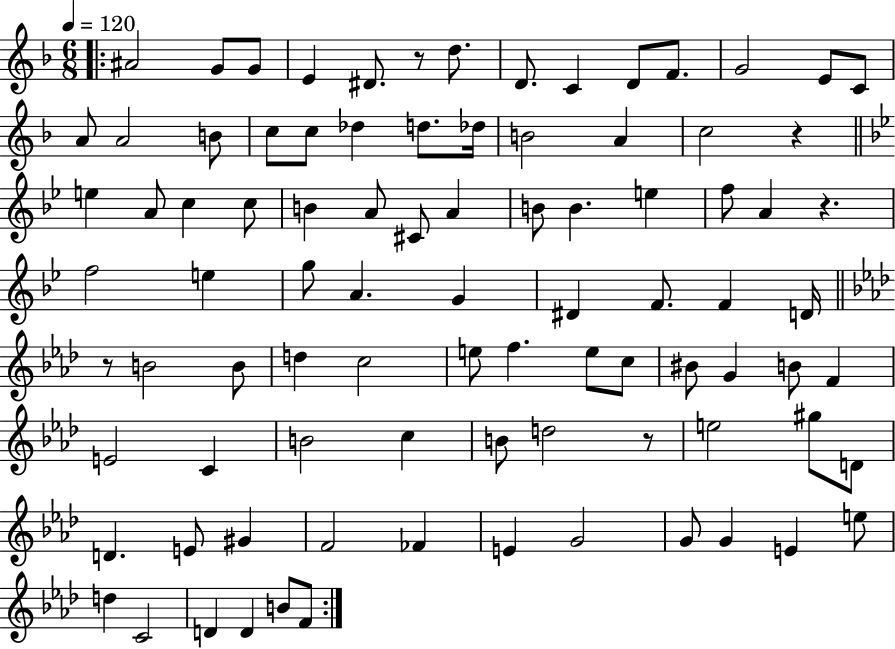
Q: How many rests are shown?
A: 5